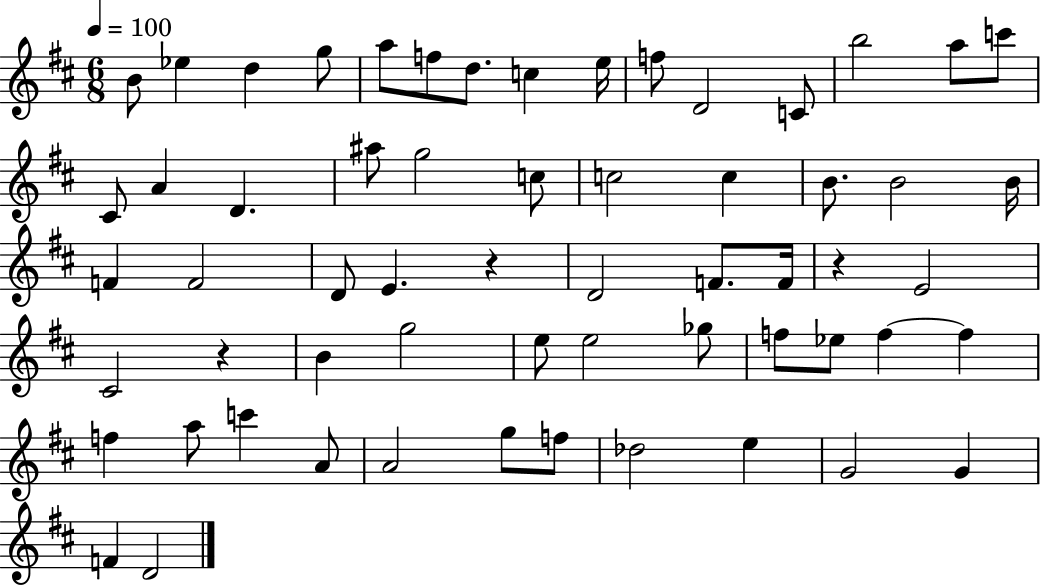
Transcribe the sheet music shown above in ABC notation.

X:1
T:
M:6/8
L:1/8
Q:1/4=100
K:D
B _e2 d2 g | a =f d3/2 =c2 e/2 | =f D4 =C | b4 a =c' |
C A2 D3 | ^a g4 =c | =c4 =c2 | B3/2 B4 B/2 |
=F2 =F4 | D E3 z2 | D4 =F3/2 =F/2 | z2 E4 |
C4 z2 | B2 g4 | e e4 _g | =f _e =f2- =f2 |
=f2 a =c'2 A | A4 g =f | _d4 e2 | G4 G2 |
=F2 D4 |]